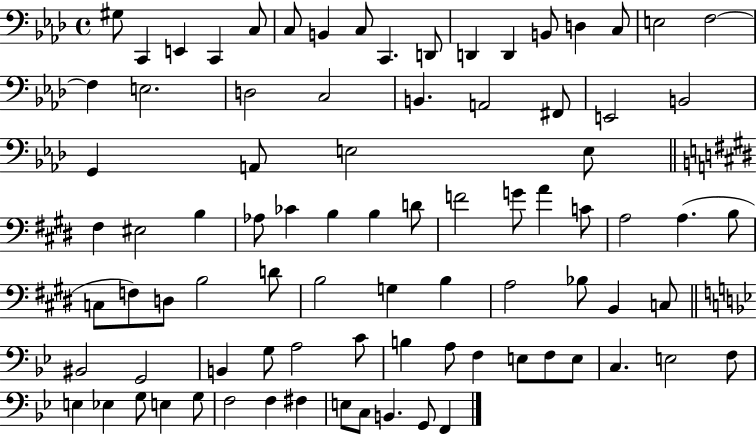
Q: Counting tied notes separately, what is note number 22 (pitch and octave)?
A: B2